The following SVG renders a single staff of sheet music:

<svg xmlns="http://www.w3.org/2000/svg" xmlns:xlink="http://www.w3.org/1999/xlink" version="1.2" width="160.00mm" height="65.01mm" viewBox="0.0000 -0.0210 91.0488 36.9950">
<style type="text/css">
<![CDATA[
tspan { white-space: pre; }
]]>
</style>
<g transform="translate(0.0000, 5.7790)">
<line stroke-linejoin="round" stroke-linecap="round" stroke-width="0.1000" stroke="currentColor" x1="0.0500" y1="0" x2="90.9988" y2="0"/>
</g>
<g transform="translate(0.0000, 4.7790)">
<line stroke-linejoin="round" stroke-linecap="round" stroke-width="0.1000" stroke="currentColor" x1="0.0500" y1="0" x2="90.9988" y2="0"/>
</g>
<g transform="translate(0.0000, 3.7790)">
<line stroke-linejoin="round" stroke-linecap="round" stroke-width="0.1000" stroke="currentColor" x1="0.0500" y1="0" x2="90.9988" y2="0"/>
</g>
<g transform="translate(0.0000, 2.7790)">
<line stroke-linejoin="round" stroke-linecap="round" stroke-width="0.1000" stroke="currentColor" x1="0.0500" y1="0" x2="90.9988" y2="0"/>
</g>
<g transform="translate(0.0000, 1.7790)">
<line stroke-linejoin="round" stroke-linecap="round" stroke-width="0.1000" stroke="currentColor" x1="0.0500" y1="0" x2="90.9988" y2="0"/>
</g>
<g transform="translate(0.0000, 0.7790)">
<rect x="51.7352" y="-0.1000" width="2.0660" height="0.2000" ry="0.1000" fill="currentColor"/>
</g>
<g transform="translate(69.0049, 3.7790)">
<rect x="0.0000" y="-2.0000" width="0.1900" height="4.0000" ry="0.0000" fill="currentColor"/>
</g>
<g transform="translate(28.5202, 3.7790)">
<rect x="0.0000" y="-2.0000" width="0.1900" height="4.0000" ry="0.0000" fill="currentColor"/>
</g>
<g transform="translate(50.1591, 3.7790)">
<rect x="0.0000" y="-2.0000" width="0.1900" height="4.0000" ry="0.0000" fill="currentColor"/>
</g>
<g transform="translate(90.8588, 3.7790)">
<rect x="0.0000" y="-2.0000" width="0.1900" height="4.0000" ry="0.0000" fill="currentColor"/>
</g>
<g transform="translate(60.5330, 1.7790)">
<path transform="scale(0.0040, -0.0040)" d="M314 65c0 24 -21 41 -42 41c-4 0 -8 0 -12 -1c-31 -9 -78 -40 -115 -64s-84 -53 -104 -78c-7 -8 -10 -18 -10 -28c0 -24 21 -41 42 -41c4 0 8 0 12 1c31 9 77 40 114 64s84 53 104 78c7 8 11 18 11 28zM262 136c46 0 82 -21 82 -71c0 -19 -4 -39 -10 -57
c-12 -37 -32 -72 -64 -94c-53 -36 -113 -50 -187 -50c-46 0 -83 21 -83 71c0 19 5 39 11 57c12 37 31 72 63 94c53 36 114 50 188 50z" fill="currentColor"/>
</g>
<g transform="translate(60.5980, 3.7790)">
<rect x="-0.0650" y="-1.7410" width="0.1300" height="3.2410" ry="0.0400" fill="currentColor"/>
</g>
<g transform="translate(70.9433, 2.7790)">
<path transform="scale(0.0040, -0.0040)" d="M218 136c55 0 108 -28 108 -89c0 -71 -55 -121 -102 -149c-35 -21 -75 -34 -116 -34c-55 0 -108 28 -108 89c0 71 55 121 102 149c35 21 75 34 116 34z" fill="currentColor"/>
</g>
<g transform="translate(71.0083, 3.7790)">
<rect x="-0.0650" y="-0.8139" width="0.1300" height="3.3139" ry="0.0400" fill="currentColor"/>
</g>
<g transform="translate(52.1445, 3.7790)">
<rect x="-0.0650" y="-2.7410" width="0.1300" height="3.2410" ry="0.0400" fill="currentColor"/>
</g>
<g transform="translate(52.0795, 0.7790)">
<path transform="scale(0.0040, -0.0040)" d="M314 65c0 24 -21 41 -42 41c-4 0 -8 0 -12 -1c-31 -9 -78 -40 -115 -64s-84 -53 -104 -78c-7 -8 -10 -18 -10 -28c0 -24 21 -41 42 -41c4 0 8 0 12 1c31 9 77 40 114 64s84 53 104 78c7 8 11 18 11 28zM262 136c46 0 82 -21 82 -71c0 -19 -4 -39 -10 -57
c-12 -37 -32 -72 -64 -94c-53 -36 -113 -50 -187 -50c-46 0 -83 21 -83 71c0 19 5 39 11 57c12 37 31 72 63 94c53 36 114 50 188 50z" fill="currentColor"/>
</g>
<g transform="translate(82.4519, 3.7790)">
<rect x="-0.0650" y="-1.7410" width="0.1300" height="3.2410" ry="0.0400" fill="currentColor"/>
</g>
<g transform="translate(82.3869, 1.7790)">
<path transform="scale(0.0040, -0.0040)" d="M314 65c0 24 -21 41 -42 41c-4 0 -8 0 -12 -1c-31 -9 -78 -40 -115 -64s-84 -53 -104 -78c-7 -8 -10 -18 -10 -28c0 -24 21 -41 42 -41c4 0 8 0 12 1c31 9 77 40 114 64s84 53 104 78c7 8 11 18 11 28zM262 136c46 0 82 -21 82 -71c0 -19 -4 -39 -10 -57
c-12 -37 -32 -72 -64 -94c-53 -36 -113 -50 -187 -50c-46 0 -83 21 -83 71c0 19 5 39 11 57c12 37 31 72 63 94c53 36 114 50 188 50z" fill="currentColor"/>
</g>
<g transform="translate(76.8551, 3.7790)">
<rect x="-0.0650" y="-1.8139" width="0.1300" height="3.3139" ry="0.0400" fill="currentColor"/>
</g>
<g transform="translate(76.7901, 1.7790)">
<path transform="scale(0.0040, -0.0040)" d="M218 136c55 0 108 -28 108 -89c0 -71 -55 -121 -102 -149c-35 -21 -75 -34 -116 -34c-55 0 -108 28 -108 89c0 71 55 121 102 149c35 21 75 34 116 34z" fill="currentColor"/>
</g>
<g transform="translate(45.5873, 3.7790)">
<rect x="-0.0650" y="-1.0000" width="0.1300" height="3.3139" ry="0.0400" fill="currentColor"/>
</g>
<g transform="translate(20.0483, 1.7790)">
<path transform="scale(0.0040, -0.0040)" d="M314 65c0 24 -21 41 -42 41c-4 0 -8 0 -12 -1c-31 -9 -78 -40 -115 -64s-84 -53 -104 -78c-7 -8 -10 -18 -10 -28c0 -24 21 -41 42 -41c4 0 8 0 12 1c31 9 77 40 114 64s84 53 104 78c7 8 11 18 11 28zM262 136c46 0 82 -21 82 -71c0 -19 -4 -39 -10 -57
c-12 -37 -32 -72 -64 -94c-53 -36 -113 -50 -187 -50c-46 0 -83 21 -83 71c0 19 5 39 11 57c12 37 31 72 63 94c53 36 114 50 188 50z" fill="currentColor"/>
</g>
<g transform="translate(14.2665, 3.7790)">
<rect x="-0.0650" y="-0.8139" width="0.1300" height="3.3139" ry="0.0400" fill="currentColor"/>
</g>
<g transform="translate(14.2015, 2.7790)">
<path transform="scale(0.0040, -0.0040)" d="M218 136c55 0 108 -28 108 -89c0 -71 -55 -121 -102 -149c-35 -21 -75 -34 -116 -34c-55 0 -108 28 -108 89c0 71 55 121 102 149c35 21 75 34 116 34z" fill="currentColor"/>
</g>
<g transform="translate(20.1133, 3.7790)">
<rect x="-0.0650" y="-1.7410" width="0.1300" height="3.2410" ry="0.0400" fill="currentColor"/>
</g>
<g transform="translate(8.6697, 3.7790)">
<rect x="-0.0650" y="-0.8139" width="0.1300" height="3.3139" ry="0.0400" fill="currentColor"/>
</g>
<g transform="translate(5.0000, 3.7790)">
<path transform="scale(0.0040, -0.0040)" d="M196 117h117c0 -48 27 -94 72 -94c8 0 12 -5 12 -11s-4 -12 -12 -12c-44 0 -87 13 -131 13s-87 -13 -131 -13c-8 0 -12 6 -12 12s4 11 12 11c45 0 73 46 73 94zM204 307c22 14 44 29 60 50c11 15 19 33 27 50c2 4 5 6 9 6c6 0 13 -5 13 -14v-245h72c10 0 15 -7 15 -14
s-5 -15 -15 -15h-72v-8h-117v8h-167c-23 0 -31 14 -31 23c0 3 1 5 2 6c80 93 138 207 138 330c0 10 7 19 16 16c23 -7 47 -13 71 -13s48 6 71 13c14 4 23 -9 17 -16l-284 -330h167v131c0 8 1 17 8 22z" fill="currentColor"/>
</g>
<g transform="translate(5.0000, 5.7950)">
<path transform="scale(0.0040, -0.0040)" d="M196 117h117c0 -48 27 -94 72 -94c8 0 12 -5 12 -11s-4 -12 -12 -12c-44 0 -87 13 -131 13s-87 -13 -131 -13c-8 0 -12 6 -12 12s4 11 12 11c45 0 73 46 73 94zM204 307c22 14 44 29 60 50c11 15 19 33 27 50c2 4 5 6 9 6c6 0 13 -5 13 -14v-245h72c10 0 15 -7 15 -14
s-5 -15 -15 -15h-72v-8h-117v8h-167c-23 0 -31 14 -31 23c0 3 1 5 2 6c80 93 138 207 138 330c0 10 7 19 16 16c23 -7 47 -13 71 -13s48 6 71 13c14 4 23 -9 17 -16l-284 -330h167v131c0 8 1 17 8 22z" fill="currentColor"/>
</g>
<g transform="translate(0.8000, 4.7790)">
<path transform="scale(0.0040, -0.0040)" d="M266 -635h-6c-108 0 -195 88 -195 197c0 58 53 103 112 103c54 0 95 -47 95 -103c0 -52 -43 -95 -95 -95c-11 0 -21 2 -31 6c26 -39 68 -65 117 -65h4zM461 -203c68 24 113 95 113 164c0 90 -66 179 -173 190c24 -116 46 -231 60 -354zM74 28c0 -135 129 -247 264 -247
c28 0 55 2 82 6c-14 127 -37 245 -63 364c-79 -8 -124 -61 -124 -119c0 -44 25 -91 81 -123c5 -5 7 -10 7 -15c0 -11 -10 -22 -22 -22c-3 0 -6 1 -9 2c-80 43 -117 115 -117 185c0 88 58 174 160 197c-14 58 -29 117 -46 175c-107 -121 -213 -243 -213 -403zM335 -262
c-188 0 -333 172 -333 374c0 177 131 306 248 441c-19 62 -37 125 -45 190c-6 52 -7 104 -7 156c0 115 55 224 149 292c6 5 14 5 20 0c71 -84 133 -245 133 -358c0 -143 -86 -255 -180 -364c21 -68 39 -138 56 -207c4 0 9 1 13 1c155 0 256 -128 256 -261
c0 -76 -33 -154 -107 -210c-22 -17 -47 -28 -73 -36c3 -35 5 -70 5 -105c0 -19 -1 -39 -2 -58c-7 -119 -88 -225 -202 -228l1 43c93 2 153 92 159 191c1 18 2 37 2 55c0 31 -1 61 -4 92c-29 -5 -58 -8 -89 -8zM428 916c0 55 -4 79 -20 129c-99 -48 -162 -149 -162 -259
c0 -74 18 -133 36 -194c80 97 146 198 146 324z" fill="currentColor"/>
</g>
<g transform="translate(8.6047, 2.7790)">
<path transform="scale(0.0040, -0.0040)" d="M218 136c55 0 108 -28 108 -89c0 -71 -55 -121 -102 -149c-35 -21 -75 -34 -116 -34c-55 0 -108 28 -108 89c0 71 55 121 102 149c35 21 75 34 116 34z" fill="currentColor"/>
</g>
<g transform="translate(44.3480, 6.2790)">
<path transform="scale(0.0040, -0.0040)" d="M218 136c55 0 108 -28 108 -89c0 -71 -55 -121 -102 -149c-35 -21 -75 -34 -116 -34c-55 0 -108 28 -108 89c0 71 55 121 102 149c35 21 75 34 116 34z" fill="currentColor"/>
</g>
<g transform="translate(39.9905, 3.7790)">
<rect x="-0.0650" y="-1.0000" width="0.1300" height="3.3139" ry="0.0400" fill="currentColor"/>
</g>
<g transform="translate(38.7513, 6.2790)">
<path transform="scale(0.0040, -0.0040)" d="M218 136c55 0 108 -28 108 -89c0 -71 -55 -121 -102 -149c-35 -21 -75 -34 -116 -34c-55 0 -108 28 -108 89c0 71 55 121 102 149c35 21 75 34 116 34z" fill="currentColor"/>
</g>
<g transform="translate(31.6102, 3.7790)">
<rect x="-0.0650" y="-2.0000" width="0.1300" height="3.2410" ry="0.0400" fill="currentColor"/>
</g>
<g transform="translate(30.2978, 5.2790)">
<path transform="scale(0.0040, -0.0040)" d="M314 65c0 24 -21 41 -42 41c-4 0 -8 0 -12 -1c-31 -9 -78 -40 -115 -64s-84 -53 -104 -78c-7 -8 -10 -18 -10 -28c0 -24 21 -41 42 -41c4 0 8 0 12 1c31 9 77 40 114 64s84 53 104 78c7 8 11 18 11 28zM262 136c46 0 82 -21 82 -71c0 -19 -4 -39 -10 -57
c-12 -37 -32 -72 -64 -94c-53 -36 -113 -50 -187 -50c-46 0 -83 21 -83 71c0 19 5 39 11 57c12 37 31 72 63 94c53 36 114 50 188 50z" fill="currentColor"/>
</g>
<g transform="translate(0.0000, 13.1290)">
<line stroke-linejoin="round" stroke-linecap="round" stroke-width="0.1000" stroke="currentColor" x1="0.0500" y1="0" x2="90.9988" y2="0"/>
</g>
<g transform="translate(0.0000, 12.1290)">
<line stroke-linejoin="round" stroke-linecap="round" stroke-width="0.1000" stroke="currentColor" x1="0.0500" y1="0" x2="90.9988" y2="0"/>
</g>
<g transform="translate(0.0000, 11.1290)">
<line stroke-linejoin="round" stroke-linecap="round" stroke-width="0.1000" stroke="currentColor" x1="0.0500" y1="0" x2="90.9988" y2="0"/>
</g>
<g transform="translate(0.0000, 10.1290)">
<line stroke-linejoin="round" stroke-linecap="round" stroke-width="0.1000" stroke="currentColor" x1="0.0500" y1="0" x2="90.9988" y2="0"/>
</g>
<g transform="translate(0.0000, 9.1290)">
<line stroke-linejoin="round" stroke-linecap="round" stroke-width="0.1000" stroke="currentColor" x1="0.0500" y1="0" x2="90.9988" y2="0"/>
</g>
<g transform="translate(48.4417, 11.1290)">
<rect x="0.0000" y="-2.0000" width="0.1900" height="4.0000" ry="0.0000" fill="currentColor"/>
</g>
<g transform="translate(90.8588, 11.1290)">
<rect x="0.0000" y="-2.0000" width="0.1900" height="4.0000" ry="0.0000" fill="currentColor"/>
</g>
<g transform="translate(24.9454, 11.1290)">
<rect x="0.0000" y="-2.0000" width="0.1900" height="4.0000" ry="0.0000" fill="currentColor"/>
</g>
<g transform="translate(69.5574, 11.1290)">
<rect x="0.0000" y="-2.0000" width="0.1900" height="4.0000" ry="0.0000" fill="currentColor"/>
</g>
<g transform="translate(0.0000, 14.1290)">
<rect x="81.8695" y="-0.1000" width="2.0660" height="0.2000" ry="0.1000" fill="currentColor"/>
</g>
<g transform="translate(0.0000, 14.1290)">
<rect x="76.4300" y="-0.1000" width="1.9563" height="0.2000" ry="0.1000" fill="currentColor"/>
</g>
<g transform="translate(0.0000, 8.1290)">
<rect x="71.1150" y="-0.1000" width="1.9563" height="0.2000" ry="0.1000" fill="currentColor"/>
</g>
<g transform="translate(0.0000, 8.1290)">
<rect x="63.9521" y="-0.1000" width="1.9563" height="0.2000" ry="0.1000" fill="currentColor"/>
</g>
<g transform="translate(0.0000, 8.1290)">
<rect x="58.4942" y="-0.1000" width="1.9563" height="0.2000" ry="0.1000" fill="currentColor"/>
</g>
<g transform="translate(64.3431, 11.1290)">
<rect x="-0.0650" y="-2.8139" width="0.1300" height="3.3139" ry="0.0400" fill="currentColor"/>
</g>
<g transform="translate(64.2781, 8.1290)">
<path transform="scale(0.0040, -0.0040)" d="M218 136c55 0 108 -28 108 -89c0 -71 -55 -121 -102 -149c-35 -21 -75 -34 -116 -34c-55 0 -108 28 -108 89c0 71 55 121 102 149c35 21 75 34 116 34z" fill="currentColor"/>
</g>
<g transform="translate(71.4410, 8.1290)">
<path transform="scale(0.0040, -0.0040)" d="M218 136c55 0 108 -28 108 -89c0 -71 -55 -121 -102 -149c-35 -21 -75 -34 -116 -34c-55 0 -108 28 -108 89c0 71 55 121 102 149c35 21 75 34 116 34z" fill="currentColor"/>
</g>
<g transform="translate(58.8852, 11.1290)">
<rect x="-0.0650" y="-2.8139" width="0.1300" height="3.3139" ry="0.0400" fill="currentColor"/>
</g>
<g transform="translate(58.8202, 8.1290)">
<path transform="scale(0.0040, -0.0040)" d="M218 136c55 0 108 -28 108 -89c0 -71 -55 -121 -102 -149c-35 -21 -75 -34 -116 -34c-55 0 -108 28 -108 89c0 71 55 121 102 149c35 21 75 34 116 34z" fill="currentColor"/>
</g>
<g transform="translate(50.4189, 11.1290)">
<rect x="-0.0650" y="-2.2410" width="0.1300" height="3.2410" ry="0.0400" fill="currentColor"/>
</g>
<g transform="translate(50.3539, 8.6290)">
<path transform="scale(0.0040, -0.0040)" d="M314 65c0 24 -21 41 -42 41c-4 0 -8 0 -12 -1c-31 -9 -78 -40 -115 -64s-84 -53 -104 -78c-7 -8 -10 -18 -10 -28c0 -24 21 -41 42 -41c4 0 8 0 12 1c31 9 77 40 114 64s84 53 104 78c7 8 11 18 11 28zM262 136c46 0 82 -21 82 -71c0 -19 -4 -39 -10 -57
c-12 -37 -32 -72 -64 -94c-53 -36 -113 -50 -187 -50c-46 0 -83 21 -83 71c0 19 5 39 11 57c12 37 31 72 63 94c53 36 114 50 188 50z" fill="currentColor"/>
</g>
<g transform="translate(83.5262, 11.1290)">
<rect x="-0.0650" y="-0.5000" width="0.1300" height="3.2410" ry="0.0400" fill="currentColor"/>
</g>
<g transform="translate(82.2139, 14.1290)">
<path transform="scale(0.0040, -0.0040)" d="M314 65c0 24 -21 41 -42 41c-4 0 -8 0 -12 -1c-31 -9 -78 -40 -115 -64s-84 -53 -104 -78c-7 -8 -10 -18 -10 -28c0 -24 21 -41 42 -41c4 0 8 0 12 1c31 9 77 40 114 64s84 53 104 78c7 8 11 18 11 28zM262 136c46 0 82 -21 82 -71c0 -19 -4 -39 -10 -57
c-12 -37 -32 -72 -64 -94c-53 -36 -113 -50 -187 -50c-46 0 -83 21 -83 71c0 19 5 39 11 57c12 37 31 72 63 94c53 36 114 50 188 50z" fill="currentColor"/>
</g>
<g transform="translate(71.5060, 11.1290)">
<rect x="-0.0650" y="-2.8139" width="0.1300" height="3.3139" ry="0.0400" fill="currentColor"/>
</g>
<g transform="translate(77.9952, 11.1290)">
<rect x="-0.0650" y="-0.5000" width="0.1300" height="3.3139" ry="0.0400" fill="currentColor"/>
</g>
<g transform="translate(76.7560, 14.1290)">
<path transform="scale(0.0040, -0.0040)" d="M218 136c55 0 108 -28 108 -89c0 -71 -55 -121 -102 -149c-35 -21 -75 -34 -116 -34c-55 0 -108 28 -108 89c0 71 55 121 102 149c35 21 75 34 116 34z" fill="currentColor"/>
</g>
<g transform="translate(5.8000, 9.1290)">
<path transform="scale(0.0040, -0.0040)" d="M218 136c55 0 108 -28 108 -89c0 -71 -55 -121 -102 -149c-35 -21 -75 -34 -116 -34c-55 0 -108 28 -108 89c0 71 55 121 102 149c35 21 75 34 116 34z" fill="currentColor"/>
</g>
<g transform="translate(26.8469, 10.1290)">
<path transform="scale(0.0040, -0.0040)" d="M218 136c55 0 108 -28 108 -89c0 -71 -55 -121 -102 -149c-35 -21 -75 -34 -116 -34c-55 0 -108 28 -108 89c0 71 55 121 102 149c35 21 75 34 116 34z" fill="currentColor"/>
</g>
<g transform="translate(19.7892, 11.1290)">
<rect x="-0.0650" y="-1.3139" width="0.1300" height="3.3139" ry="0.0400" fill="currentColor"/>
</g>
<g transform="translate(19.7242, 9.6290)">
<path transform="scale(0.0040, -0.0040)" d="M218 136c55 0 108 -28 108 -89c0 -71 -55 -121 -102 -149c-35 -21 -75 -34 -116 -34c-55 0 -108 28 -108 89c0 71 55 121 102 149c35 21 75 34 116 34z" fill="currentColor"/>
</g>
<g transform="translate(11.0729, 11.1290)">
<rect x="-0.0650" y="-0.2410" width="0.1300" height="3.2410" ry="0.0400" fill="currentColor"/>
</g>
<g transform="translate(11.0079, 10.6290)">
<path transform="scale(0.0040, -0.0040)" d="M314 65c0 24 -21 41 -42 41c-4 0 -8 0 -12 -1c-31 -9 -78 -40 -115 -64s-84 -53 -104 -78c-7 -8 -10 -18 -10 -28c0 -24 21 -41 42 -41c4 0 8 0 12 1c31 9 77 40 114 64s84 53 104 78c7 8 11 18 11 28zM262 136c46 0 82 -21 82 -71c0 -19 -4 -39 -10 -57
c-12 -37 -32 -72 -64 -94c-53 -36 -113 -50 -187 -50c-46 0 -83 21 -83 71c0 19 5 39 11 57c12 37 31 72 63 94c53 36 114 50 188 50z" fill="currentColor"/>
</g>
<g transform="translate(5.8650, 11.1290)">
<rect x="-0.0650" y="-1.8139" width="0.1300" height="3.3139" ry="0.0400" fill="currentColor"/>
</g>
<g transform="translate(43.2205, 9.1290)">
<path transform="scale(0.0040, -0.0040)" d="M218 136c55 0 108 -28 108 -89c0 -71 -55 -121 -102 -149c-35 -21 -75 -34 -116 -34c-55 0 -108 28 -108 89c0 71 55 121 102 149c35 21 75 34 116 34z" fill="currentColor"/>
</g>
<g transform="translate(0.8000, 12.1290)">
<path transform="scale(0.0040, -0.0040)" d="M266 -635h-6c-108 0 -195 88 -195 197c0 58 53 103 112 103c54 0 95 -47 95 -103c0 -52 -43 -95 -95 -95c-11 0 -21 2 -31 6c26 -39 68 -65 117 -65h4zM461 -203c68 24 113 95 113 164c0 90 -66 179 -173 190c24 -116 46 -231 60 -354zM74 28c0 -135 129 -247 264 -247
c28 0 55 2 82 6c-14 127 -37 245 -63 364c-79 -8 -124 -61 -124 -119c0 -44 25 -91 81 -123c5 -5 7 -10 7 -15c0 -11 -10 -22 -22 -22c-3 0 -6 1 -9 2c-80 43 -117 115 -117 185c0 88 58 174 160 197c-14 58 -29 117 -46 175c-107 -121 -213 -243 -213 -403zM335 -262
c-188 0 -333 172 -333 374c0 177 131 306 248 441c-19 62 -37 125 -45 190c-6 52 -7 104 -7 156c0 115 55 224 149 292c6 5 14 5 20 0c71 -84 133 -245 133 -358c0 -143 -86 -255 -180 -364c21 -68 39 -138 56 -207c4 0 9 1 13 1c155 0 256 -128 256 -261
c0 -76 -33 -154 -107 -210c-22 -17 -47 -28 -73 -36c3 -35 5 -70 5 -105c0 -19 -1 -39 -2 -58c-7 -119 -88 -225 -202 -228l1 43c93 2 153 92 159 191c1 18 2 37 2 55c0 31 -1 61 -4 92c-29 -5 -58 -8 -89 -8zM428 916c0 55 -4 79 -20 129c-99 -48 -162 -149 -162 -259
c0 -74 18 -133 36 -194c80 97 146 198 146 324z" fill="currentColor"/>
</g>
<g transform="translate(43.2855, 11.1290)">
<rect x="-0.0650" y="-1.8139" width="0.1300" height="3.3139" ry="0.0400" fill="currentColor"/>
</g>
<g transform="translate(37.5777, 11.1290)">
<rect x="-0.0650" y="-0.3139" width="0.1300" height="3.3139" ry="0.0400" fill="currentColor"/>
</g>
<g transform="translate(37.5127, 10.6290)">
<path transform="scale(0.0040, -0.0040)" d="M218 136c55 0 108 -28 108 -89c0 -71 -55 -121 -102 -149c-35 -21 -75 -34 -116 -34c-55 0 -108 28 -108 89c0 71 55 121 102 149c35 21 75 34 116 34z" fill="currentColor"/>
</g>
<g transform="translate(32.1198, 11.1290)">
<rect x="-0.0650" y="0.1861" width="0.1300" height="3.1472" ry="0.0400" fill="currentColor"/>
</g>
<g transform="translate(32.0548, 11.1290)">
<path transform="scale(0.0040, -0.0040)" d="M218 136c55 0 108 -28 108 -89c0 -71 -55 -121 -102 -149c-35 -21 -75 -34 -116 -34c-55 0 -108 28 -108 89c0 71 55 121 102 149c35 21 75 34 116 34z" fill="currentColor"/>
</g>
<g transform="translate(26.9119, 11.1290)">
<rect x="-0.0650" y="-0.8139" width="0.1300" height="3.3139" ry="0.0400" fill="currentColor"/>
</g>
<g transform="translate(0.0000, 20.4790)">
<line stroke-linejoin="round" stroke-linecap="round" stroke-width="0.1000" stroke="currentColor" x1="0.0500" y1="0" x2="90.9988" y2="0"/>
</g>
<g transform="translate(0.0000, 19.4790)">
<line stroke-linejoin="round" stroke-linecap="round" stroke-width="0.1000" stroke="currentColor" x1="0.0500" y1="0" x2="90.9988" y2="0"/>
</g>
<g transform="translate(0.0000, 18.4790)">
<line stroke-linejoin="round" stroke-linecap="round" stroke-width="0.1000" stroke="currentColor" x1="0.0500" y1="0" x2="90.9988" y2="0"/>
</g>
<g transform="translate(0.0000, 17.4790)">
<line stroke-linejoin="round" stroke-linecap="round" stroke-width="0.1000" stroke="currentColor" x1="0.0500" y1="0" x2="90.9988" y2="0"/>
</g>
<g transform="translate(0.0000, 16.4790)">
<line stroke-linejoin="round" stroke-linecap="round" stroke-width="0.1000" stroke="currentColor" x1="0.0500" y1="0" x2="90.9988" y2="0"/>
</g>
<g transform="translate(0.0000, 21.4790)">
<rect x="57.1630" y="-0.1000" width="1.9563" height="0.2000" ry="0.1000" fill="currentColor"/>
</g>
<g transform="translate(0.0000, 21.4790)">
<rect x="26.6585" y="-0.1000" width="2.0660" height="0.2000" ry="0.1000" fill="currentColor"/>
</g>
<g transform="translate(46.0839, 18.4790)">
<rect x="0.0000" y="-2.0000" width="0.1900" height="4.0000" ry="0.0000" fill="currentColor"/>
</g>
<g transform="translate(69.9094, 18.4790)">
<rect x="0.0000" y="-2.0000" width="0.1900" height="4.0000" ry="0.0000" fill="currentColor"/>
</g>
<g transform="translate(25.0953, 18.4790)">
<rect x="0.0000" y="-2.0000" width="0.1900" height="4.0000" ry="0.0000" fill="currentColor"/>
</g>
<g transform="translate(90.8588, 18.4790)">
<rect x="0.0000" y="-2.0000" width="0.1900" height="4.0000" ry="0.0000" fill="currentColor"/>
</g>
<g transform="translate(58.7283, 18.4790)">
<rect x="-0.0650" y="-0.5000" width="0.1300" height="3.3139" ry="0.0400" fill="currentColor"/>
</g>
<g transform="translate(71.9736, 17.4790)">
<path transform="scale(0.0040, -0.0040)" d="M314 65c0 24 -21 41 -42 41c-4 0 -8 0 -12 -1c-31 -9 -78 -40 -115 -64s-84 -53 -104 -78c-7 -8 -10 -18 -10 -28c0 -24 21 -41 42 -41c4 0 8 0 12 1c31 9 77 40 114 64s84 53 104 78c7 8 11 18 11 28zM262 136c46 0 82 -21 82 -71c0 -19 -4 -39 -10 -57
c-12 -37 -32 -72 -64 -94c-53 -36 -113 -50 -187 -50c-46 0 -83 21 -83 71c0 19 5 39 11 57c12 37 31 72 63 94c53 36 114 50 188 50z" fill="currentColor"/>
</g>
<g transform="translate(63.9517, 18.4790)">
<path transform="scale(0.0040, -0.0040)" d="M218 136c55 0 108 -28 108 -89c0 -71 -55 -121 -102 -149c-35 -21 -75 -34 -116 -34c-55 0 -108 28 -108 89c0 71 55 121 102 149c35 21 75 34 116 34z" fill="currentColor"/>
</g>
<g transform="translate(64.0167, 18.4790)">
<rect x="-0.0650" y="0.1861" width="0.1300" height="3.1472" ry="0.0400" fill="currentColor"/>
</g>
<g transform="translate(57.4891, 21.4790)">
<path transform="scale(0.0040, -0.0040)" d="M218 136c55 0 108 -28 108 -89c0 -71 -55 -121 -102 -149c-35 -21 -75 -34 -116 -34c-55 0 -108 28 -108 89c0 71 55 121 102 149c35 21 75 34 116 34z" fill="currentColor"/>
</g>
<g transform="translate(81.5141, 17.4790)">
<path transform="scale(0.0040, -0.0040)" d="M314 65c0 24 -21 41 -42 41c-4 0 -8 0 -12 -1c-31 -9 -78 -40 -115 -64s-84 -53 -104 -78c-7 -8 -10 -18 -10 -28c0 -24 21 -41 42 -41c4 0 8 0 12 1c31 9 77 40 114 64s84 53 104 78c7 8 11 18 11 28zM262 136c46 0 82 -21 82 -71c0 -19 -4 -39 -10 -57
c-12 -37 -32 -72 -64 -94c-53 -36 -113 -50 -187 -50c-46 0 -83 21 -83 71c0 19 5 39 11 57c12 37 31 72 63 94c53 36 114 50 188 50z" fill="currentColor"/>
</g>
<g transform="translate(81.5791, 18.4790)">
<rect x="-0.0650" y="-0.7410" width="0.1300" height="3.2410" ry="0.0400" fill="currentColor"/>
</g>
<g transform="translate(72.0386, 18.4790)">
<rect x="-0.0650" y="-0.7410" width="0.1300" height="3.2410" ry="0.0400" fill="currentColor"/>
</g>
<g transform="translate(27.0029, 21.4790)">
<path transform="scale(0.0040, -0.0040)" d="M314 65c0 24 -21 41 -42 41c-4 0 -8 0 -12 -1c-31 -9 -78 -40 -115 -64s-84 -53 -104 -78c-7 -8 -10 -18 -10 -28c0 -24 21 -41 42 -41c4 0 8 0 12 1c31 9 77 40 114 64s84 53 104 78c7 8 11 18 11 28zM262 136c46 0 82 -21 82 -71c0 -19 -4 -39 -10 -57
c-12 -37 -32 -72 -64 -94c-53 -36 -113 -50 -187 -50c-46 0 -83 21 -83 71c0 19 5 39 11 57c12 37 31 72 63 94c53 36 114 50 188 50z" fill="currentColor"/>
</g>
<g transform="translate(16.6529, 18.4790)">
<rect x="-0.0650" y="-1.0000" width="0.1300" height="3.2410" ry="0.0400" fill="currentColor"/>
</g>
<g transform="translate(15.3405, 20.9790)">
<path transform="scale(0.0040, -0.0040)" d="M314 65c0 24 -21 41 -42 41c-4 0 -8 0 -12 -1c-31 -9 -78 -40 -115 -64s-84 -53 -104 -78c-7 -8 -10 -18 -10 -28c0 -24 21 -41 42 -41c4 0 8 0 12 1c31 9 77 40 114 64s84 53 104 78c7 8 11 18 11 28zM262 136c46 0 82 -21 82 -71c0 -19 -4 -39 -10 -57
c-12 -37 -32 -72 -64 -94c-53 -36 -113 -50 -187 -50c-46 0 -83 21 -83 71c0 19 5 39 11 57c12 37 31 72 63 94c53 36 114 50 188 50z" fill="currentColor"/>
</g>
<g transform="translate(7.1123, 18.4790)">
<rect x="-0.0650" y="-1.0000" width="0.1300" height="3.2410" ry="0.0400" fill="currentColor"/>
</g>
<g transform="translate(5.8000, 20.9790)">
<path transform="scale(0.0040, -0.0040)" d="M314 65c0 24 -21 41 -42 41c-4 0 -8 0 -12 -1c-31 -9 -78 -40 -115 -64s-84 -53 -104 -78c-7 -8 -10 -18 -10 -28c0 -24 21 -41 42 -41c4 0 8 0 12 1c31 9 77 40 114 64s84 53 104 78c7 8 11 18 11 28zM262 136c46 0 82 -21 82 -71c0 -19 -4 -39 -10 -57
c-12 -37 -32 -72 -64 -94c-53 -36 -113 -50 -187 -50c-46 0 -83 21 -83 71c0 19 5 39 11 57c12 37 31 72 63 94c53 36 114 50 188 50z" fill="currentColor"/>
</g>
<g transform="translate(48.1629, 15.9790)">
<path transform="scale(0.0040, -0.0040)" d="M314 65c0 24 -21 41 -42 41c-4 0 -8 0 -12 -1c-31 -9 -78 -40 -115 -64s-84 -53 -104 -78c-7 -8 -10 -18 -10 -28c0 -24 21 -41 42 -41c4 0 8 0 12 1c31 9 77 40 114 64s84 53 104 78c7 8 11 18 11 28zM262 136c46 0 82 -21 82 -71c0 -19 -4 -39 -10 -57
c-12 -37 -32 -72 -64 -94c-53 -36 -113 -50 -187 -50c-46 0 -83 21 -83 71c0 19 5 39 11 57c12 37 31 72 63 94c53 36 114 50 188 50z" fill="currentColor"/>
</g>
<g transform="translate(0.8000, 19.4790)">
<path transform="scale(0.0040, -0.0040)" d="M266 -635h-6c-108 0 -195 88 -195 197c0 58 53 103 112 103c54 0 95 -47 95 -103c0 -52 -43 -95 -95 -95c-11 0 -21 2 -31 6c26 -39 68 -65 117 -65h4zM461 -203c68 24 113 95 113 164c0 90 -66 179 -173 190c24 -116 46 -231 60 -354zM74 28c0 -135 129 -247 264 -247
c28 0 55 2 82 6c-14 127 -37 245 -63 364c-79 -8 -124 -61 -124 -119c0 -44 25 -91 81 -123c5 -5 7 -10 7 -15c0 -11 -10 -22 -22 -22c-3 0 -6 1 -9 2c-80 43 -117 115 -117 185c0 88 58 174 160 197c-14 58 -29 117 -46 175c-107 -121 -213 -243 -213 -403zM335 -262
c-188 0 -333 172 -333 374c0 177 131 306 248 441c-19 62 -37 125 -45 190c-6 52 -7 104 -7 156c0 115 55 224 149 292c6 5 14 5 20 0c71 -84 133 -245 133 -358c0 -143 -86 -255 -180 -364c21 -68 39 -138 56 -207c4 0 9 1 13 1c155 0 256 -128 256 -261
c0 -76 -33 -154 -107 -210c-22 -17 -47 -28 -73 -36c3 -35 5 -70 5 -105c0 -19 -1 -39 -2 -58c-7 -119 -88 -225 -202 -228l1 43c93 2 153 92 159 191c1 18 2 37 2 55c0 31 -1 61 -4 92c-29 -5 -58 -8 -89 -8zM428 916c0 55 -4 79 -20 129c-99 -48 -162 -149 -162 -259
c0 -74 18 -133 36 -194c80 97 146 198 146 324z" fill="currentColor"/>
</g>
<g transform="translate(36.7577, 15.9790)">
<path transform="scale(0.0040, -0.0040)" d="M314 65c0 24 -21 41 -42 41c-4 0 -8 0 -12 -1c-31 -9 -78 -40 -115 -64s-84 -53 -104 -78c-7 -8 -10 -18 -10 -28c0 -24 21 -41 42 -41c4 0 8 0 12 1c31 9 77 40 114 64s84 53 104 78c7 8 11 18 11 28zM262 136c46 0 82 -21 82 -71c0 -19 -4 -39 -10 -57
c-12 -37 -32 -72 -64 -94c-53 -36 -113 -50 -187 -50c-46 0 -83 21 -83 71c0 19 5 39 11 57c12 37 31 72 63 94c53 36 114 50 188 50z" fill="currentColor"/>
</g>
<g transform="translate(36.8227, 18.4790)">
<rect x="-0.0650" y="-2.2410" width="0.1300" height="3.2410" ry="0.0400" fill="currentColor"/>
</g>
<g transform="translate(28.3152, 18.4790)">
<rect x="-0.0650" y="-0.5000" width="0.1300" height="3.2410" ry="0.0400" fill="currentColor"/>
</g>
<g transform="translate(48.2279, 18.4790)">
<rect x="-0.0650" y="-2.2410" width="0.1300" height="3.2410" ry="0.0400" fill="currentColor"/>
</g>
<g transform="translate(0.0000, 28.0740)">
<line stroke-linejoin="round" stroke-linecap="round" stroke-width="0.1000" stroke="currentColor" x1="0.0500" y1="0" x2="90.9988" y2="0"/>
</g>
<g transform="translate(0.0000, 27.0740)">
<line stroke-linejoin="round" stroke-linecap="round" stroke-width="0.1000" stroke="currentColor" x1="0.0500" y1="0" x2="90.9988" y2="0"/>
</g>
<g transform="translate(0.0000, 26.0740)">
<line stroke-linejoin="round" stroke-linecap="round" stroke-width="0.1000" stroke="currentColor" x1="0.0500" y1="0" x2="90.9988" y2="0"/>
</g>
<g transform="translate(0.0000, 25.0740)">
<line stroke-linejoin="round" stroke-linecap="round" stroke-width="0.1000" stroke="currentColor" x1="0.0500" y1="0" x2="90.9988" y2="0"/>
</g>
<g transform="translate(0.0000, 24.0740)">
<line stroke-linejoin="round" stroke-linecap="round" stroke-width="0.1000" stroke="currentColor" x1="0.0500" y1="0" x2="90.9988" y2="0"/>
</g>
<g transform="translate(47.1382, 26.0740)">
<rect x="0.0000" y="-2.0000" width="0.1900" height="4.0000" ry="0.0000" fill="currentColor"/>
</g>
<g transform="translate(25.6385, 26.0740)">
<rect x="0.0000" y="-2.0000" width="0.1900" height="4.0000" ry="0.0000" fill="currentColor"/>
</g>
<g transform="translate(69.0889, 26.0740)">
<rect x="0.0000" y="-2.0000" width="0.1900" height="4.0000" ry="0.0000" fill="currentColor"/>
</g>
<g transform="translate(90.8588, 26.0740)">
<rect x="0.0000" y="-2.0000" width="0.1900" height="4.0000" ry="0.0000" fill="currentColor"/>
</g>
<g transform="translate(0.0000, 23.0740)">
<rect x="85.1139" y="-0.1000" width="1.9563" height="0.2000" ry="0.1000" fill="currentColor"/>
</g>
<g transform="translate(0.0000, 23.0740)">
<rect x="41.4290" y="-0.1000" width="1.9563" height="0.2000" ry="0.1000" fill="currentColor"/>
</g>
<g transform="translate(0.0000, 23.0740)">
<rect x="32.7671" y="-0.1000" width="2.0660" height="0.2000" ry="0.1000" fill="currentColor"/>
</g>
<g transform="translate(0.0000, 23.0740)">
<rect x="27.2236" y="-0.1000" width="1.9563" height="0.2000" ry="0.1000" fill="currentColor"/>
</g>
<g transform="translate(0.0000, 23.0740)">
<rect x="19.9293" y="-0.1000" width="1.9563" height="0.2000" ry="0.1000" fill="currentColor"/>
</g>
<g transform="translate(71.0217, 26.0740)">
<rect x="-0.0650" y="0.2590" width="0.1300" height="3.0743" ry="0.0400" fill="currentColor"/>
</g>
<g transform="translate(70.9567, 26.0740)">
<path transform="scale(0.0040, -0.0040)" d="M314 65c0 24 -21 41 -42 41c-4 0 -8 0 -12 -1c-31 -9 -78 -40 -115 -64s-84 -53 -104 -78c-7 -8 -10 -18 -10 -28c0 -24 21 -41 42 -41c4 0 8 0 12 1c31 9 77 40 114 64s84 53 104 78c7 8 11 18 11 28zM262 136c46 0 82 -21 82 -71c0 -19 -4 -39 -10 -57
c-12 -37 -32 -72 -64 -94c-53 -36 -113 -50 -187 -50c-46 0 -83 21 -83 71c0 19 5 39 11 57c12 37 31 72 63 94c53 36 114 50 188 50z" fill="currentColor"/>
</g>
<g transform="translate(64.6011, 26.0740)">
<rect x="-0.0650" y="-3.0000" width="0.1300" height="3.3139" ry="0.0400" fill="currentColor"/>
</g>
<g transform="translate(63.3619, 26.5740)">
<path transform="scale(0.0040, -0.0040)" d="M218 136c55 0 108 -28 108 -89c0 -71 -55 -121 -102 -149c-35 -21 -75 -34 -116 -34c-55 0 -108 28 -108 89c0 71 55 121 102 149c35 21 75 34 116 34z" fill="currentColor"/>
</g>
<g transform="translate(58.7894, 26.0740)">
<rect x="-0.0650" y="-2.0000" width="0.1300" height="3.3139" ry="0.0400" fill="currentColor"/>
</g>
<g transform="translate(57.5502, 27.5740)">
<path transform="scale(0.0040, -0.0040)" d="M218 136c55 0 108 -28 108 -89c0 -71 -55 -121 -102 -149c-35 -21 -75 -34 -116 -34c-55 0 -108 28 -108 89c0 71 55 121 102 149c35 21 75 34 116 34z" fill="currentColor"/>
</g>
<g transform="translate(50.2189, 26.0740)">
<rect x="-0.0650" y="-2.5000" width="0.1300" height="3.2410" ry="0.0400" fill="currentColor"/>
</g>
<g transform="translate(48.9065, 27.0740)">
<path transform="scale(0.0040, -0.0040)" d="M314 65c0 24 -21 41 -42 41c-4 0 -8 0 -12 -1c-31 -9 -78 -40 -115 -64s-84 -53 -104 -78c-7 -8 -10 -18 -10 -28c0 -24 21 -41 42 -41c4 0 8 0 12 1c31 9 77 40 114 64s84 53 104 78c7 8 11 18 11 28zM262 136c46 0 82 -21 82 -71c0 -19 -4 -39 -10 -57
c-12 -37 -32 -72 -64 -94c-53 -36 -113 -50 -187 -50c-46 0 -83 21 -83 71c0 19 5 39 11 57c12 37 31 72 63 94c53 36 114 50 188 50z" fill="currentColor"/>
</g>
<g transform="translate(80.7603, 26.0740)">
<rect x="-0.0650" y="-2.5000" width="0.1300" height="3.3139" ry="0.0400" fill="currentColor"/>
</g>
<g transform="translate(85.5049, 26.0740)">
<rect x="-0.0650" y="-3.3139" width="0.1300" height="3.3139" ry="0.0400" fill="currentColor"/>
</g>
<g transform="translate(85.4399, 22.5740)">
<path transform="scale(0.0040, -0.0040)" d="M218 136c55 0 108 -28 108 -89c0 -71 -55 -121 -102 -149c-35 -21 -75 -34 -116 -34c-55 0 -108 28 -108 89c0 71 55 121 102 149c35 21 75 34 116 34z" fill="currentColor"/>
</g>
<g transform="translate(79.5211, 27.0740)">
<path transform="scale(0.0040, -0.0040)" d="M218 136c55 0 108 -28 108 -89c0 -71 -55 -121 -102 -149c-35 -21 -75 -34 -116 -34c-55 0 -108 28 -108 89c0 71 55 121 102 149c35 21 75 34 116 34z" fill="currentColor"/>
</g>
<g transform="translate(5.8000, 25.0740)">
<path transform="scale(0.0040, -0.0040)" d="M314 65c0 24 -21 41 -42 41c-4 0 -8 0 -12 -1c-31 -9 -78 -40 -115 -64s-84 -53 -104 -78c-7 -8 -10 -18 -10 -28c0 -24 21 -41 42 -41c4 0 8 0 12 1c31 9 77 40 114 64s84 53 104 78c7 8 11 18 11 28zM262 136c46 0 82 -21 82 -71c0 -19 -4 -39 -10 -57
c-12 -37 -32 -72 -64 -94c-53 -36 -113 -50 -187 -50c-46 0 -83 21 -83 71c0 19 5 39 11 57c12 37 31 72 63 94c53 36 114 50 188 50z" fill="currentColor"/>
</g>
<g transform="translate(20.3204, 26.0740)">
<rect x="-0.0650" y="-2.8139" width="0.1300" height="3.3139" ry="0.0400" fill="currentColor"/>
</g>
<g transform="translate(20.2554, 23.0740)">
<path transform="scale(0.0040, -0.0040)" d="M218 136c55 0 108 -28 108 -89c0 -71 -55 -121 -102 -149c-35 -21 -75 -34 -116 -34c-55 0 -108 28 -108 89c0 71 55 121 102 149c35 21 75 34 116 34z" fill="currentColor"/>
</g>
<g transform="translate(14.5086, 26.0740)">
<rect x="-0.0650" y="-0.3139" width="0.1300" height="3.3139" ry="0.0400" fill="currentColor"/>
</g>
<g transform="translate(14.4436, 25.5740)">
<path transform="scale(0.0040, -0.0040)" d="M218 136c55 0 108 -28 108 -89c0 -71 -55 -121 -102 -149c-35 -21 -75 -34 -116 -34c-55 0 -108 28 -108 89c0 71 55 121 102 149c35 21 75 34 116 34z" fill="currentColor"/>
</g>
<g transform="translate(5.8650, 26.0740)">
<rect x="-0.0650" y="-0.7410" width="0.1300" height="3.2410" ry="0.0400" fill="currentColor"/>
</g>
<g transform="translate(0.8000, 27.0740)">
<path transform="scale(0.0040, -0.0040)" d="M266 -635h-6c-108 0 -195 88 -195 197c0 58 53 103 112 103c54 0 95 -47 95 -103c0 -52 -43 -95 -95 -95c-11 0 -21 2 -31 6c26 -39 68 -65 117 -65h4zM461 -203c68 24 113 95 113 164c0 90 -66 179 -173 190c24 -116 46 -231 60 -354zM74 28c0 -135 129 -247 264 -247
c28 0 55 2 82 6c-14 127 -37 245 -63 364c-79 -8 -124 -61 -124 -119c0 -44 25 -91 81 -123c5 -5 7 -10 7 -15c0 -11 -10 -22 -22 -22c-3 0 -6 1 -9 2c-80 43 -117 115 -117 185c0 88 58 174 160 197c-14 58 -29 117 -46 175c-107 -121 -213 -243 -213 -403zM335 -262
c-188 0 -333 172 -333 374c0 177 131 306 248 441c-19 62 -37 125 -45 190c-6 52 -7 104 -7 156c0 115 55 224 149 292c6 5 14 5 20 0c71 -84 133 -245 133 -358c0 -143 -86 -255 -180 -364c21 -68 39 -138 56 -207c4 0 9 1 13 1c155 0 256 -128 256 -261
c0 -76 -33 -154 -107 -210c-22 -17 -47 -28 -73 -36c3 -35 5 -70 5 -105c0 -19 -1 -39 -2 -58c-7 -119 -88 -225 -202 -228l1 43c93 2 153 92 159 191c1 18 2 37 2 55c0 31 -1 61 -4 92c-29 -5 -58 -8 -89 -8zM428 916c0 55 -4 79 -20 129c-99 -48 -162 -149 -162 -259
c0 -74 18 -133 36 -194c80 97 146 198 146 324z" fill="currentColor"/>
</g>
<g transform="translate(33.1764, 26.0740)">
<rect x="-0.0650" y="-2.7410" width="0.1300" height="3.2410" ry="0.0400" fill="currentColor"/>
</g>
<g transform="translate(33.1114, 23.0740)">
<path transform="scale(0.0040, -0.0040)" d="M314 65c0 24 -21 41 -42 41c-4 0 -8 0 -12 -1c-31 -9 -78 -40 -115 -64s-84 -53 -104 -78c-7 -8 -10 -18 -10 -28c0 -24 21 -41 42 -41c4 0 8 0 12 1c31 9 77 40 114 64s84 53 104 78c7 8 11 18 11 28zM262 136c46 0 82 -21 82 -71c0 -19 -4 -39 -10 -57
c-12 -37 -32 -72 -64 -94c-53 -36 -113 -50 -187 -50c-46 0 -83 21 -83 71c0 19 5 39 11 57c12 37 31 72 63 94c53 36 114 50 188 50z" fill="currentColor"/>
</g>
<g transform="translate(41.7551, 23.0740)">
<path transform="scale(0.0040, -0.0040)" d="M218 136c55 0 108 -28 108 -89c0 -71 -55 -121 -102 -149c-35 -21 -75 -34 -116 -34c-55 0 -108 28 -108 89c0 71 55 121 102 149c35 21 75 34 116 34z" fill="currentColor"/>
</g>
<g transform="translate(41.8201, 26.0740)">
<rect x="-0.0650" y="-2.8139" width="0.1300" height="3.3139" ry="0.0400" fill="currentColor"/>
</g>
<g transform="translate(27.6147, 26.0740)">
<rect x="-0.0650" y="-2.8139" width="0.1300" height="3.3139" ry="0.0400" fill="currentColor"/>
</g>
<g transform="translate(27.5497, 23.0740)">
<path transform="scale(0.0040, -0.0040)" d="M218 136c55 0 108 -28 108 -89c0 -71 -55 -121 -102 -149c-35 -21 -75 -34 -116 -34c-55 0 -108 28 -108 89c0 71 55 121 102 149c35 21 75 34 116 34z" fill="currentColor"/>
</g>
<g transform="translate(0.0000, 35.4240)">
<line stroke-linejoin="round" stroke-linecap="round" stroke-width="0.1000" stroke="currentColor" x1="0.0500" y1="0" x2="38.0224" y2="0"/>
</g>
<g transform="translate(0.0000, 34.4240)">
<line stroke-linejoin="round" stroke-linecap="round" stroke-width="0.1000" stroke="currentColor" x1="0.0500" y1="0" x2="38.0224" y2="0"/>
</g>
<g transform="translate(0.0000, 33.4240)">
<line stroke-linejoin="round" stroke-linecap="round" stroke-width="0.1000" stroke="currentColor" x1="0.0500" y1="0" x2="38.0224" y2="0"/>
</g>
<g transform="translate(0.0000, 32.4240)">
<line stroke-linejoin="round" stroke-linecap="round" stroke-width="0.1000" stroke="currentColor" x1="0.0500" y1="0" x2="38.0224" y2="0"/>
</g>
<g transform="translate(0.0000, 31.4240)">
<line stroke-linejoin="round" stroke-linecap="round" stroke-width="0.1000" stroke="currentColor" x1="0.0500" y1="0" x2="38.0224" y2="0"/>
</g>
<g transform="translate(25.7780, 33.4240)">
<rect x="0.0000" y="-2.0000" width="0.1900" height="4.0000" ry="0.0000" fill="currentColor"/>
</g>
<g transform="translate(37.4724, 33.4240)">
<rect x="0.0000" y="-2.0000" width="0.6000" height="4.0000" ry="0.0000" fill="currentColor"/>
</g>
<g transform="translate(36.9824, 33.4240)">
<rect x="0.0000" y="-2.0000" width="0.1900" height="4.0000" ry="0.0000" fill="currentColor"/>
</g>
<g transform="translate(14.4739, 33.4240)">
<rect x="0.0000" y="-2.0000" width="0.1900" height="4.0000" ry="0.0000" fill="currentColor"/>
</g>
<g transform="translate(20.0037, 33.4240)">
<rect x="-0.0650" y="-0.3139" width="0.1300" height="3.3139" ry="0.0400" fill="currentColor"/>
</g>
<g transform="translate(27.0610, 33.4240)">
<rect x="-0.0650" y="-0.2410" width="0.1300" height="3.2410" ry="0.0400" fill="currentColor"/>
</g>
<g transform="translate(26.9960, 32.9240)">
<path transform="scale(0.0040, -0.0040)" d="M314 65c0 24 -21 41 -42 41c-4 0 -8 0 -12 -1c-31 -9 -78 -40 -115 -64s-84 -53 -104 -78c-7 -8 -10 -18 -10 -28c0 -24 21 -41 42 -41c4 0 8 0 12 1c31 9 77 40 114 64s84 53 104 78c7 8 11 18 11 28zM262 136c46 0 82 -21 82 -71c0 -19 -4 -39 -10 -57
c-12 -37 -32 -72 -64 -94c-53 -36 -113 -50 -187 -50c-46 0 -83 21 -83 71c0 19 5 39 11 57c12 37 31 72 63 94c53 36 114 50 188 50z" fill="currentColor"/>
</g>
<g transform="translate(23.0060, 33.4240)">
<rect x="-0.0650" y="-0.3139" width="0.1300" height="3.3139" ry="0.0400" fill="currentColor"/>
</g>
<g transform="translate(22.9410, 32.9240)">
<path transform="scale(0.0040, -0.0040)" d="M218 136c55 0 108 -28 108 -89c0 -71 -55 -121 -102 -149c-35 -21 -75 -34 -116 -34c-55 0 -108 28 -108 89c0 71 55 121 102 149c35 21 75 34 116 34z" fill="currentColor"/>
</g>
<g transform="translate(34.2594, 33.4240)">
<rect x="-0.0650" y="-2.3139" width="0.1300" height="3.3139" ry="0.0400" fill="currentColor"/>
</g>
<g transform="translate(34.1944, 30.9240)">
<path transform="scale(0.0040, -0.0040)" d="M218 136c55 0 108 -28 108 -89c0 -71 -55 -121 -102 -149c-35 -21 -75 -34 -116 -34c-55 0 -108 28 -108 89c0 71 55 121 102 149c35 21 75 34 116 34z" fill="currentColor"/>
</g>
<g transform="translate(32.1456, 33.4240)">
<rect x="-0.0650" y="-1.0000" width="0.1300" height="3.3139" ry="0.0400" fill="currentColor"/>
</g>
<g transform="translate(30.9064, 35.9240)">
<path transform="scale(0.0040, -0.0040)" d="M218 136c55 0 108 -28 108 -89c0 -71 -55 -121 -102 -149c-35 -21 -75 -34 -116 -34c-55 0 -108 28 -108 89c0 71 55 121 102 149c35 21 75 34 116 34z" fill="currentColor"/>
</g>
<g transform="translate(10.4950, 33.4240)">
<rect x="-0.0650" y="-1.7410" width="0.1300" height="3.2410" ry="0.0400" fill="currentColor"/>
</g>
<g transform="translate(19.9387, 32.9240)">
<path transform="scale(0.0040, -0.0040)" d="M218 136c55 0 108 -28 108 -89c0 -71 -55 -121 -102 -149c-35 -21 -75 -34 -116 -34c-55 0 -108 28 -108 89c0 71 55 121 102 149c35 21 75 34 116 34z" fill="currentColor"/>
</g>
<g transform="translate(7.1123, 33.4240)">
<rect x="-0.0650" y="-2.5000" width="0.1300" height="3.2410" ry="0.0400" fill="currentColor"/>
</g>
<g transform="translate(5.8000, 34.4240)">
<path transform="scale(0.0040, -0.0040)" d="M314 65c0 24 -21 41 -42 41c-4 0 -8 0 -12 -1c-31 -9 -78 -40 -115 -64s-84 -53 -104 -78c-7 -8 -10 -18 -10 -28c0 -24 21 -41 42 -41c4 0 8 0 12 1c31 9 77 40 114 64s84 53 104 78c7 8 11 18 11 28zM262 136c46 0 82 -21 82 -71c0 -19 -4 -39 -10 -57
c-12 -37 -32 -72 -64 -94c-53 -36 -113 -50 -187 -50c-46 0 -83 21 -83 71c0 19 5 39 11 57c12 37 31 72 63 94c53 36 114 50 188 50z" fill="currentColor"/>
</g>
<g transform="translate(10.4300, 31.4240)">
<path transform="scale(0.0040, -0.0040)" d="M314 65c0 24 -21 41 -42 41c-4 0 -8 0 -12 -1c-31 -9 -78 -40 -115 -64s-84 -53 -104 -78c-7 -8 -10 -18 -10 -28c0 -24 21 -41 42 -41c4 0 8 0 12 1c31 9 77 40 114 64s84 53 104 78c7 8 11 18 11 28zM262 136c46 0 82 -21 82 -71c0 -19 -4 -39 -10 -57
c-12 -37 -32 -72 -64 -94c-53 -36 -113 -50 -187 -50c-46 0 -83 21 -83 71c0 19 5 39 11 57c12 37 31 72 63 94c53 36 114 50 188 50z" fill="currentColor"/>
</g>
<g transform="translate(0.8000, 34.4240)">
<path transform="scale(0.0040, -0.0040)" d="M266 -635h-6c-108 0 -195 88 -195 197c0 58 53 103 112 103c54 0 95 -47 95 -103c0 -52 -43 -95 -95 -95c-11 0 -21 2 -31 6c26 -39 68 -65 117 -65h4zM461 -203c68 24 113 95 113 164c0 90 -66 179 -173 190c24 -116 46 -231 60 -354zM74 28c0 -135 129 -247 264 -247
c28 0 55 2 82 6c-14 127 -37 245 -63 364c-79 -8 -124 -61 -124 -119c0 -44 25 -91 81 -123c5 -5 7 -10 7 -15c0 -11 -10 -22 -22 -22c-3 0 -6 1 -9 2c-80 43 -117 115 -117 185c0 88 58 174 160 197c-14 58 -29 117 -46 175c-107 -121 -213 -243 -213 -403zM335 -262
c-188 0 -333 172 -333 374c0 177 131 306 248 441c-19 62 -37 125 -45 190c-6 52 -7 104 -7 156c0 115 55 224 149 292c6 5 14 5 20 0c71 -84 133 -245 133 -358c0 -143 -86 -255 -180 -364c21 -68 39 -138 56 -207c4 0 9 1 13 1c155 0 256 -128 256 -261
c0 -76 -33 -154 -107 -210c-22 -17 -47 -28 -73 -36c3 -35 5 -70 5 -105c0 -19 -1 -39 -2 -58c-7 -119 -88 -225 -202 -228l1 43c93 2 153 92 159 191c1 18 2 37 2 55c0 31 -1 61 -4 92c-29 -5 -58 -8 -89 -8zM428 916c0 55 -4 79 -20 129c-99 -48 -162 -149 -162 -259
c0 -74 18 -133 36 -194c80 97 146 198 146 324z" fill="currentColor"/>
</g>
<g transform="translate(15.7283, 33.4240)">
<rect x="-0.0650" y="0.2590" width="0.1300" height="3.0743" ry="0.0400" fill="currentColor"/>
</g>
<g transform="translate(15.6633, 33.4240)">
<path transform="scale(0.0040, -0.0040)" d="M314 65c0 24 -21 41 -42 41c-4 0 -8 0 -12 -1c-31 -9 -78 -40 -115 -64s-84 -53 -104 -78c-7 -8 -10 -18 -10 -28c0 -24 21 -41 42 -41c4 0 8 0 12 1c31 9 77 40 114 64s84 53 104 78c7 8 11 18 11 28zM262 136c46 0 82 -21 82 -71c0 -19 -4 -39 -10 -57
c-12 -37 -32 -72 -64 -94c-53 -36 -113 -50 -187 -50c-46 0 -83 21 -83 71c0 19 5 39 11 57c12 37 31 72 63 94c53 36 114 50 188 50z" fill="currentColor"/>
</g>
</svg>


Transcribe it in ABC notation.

X:1
T:
M:4/4
L:1/8
K:C
d2 d2 f4 | F4 D2 D2 | a4 f4 | d2 f2 f4 |
f2 c4 e2 | d2 B2 c2 f2 | g4 a2 a2 | a2 C2 C4 |
D4 D4 | C4 g4 | g4 C2 B2 | d4 d4 |
d4 c2 a2 | a2 a4 a2 | G4 F2 A2 | B4 G2 b2 |
G4 f4 | B4 c2 c2 | c4 D2 g2 |]